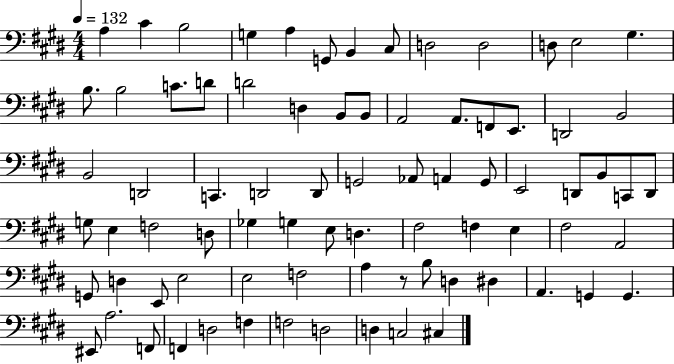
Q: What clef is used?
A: bass